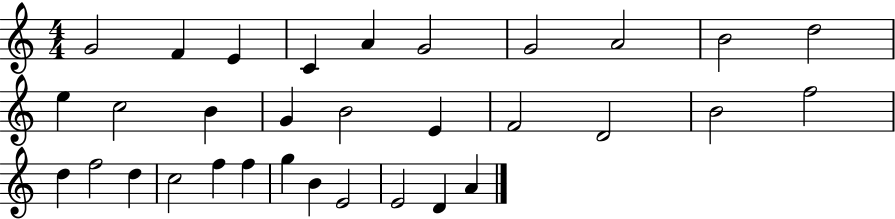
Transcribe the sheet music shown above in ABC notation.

X:1
T:
M:4/4
L:1/8
K:C
G4 F2 E2 | C2 A2 G4 | G4 A4 | B4 d4 |
e2 c4 B2 | G2 B4 E2 | F4 D4 | B4 f4 |
d2 f4 d2 | c4 f2 f2 | g2 B2 E4 | E4 D2 A2 |]